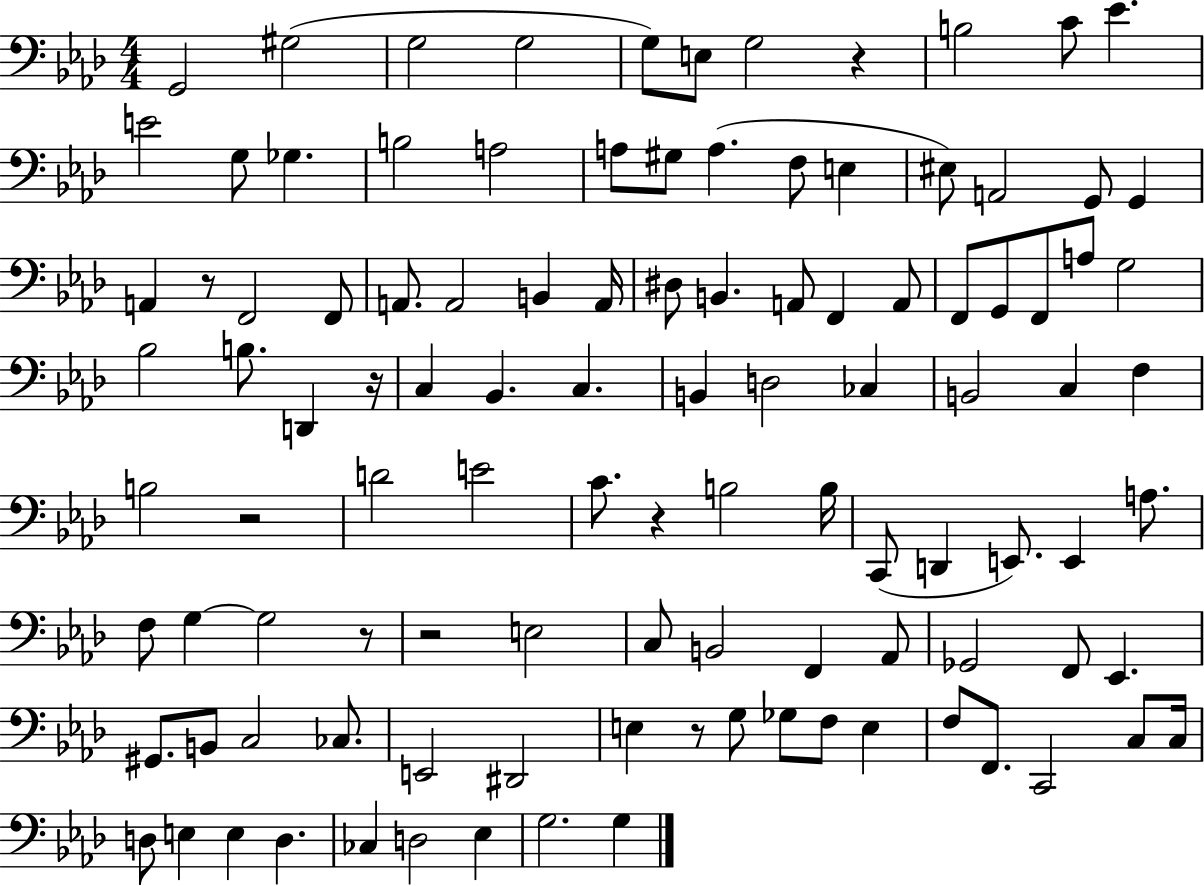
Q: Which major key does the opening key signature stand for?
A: Ab major